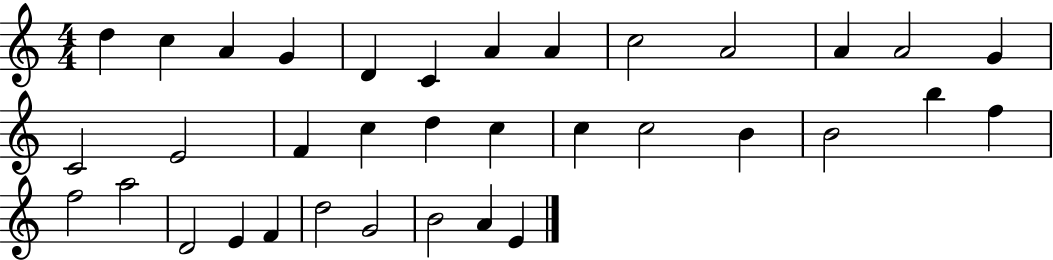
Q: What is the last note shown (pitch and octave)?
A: E4